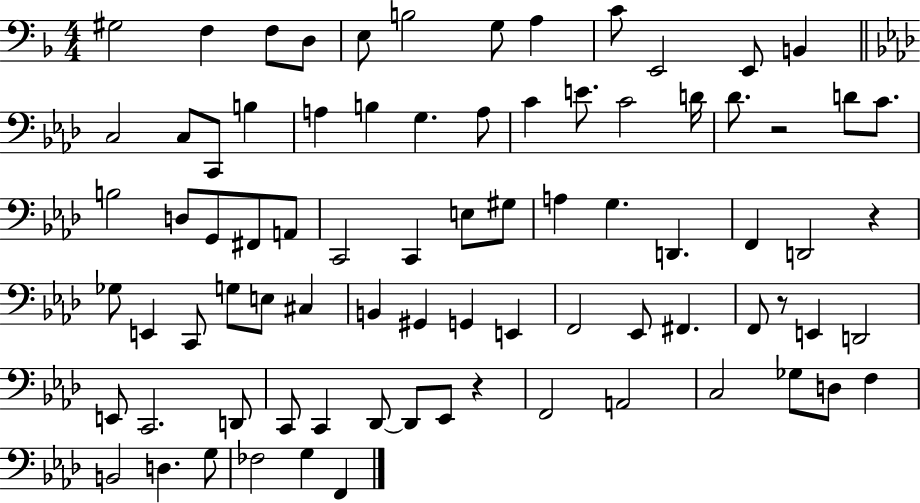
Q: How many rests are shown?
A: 4